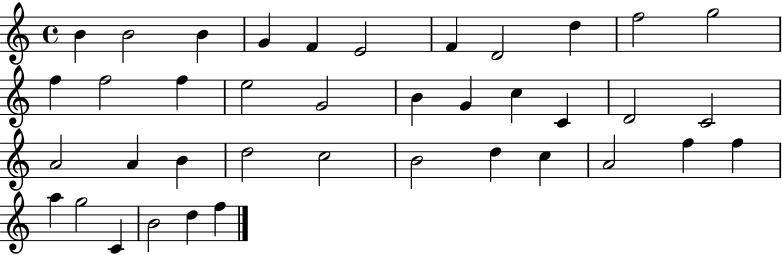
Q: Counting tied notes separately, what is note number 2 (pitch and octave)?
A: B4